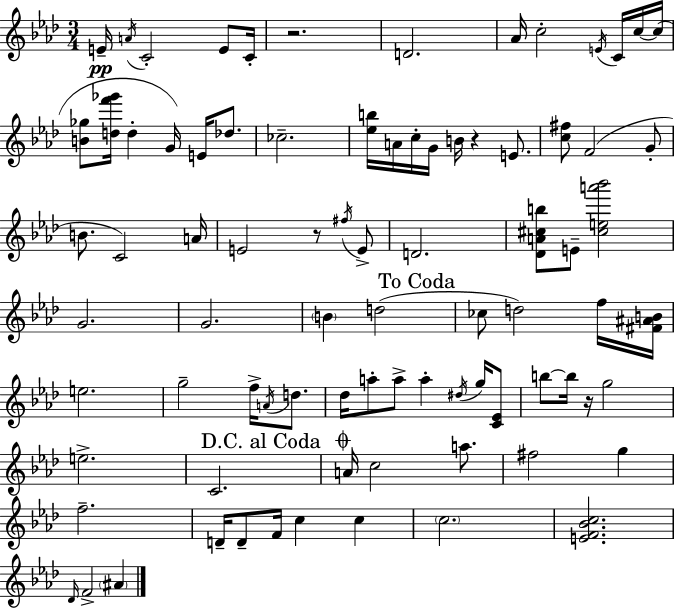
{
  \clef treble
  \numericTimeSignature
  \time 3/4
  \key f \minor
  e'16--\pp \acciaccatura { a'16 } c'2-. e'8 c'16-. | r2. | d'2. | aes'16 c''2-. \acciaccatura { e'16 } c'16 c''16~ c''16( | \break <b' ges''>8 <d'' f''' ges'''>16 d''4-. g'16) e'16 des''8. | ces''2.-- | <ees'' b''>16 a'16 c''16-. g'16 b'16 r4 e'8. | <c'' fis''>8 f'2( g'8-. | \break b'8. c'2) a'16 | e'2 r8 \acciaccatura { fis''16 } e'8-> | d'2. | <des' a' cis'' b''>8 e'8-- <cis'' e'' a''' bes'''>2 | \break g'2. | g'2. | \parenthesize b'4 d''2( | \once \override Score.RehearsalMark.break-visibility = #begin-of-line-invisible \once \override Score.RehearsalMark.self-alignment-X = #RIGHT \mark "To Coda" ces''8 d''2) f''16 <fis' ais' b'>16 | \break e''2. | g''2-- f''16-> \acciaccatura { a'16 } d''8. | des''16 a''8-. a''8-> a''4-. \acciaccatura { dis''16 } g''16 <c' ees'>8 | b''8~ b''16 r16 g''2 | \break e''2.-> | c'2. | \once \override Score.RehearsalMark.break-visibility = #begin-of-line-invisible \once \override Score.RehearsalMark.self-alignment-X = #RIGHT \mark "D.C. al Coda" <>^\markup { \musicglyph "scripts.coda" } a'16 c''2 a''8. | fis''2 g''4 | \break f''2.-- | d'16-- d'8-- f'16 c''4 c''4 | \parenthesize c''2. | <e' f' bes' c''>2. | \break \grace { des'16 } f'2-> \parenthesize ais'4 | \bar "|."
}